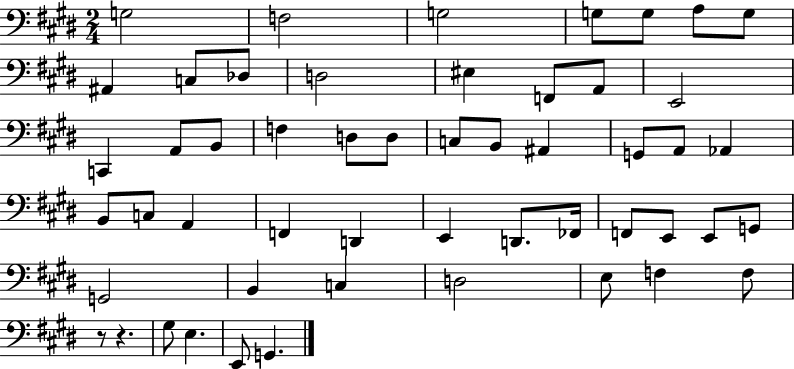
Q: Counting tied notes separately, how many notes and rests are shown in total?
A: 52